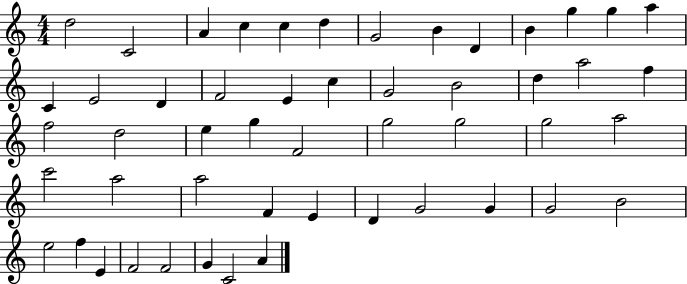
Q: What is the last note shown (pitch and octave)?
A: A4